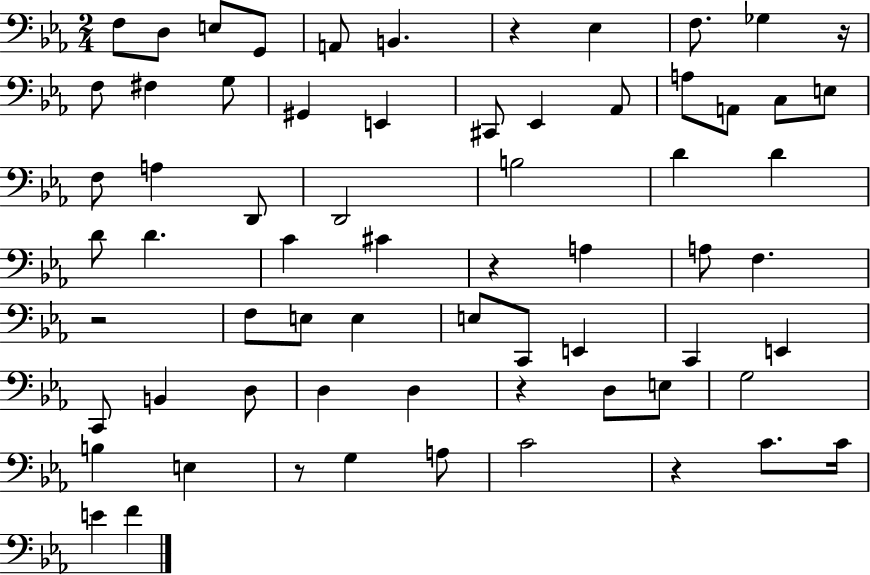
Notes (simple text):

F3/e D3/e E3/e G2/e A2/e B2/q. R/q Eb3/q F3/e. Gb3/q R/s F3/e F#3/q G3/e G#2/q E2/q C#2/e Eb2/q Ab2/e A3/e A2/e C3/e E3/e F3/e A3/q D2/e D2/h B3/h D4/q D4/q D4/e D4/q. C4/q C#4/q R/q A3/q A3/e F3/q. R/h F3/e E3/e E3/q E3/e C2/e E2/q C2/q E2/q C2/e B2/q D3/e D3/q D3/q R/q D3/e E3/e G3/h B3/q E3/q R/e G3/q A3/e C4/h R/q C4/e. C4/s E4/q F4/q